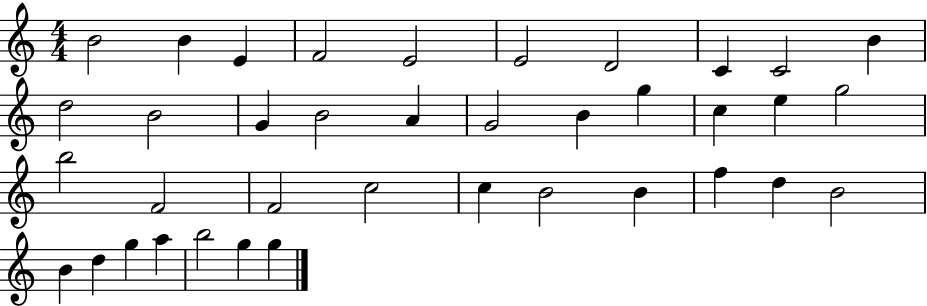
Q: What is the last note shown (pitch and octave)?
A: G5